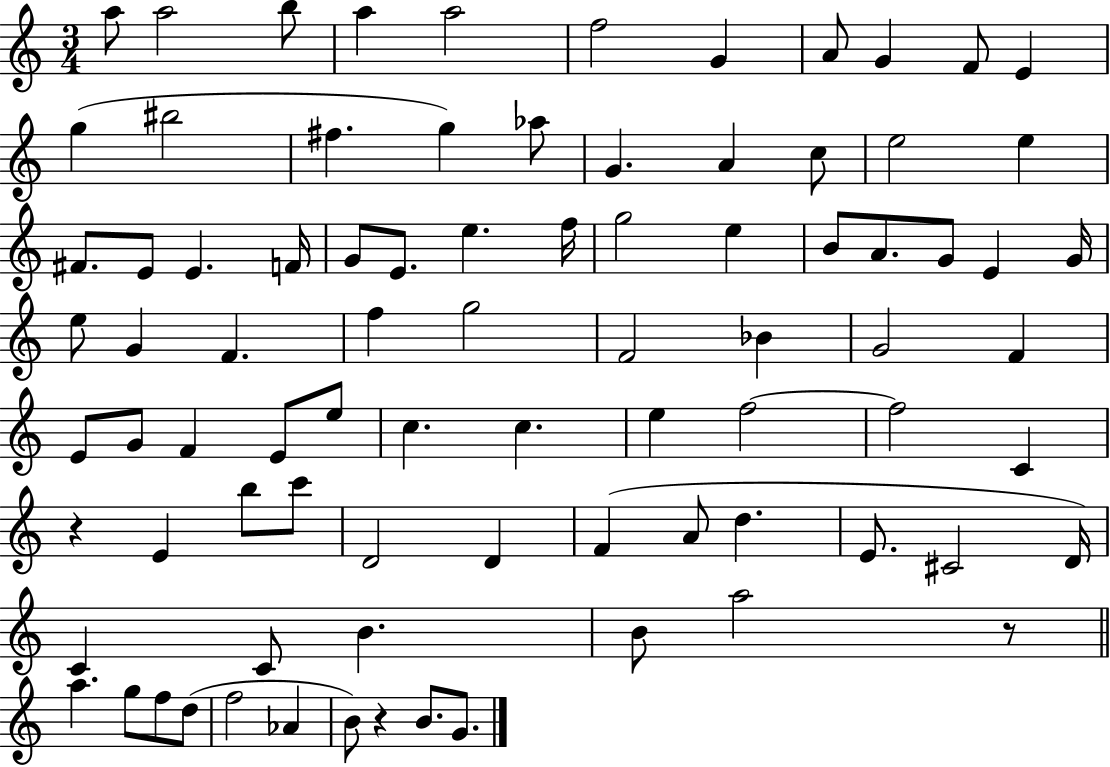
A5/e A5/h B5/e A5/q A5/h F5/h G4/q A4/e G4/q F4/e E4/q G5/q B#5/h F#5/q. G5/q Ab5/e G4/q. A4/q C5/e E5/h E5/q F#4/e. E4/e E4/q. F4/s G4/e E4/e. E5/q. F5/s G5/h E5/q B4/e A4/e. G4/e E4/q G4/s E5/e G4/q F4/q. F5/q G5/h F4/h Bb4/q G4/h F4/q E4/e G4/e F4/q E4/e E5/e C5/q. C5/q. E5/q F5/h F5/h C4/q R/q E4/q B5/e C6/e D4/h D4/q F4/q A4/e D5/q. E4/e. C#4/h D4/s C4/q C4/e B4/q. B4/e A5/h R/e A5/q. G5/e F5/e D5/e F5/h Ab4/q B4/e R/q B4/e. G4/e.